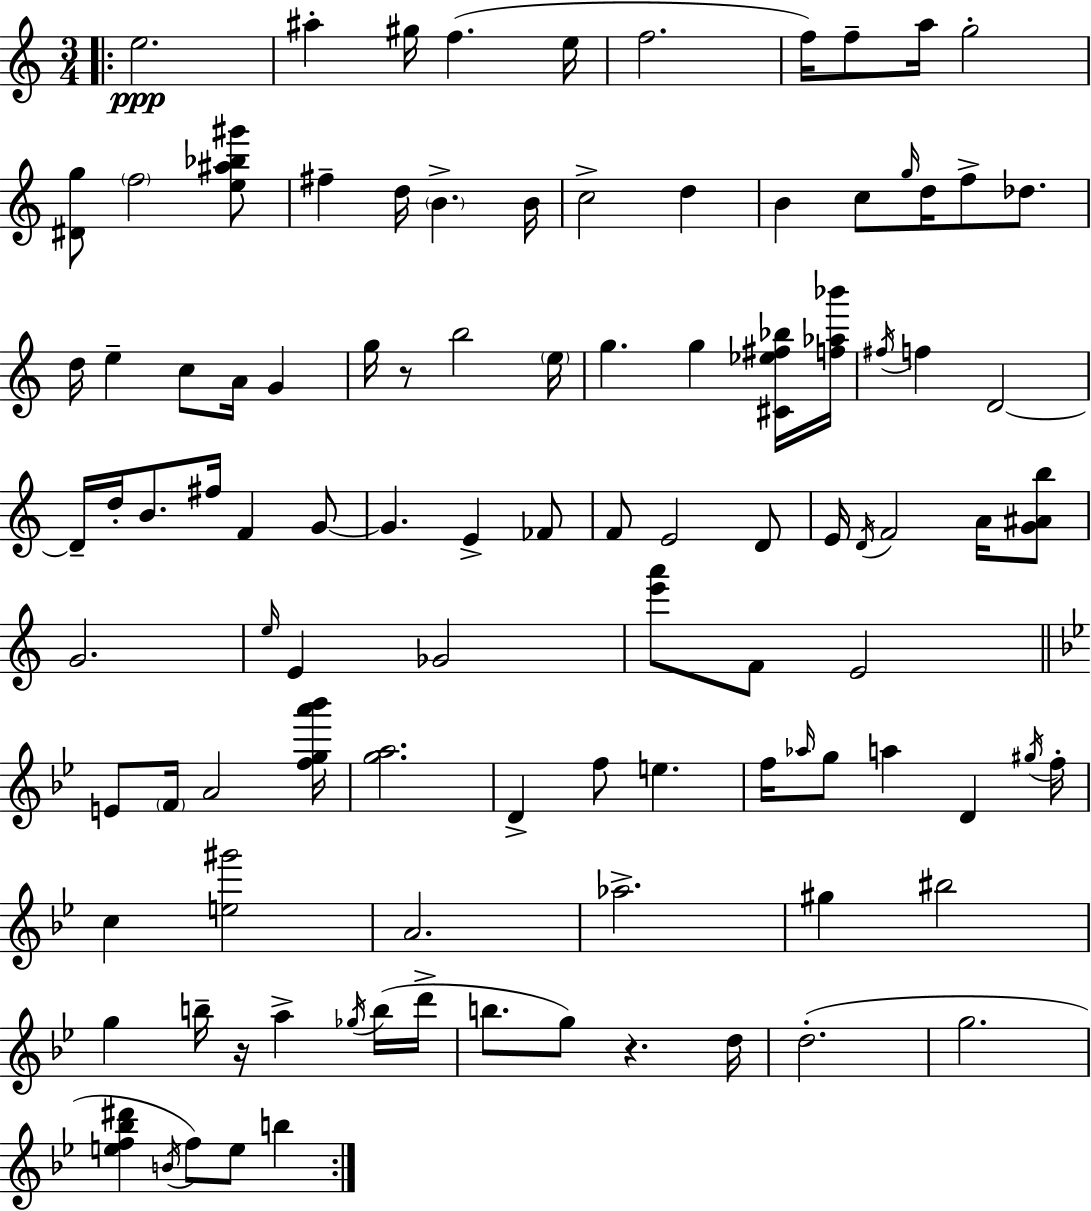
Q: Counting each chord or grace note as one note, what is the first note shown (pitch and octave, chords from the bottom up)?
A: E5